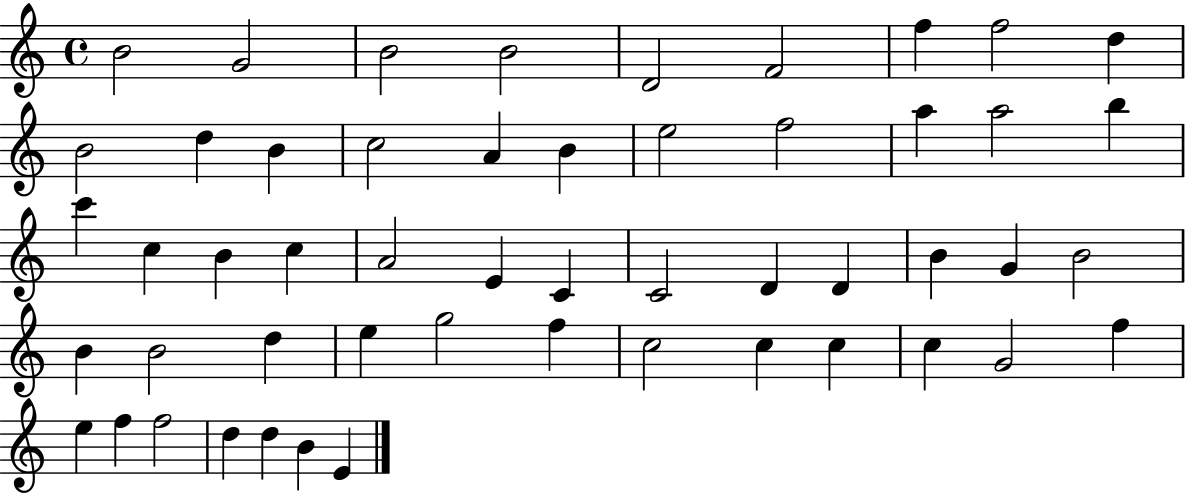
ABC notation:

X:1
T:
M:C
L:1/8
K:C
B4 G4 | B4 B4 | D4 F4 | f2 f4 d2 |
B4 d2 B2 | c4 A2 B2 | e4 f4 | a2 a4 b2 |
c'2 c2 B2 c2 | A4 E2 C2 | C4 D2 D2 | B2 G2 B4 |
B2 B4 d2 | e2 g4 f2 | c4 c2 c2 | c2 G4 f2 |
e2 f2 f4 | d2 d2 B2 E2 |]